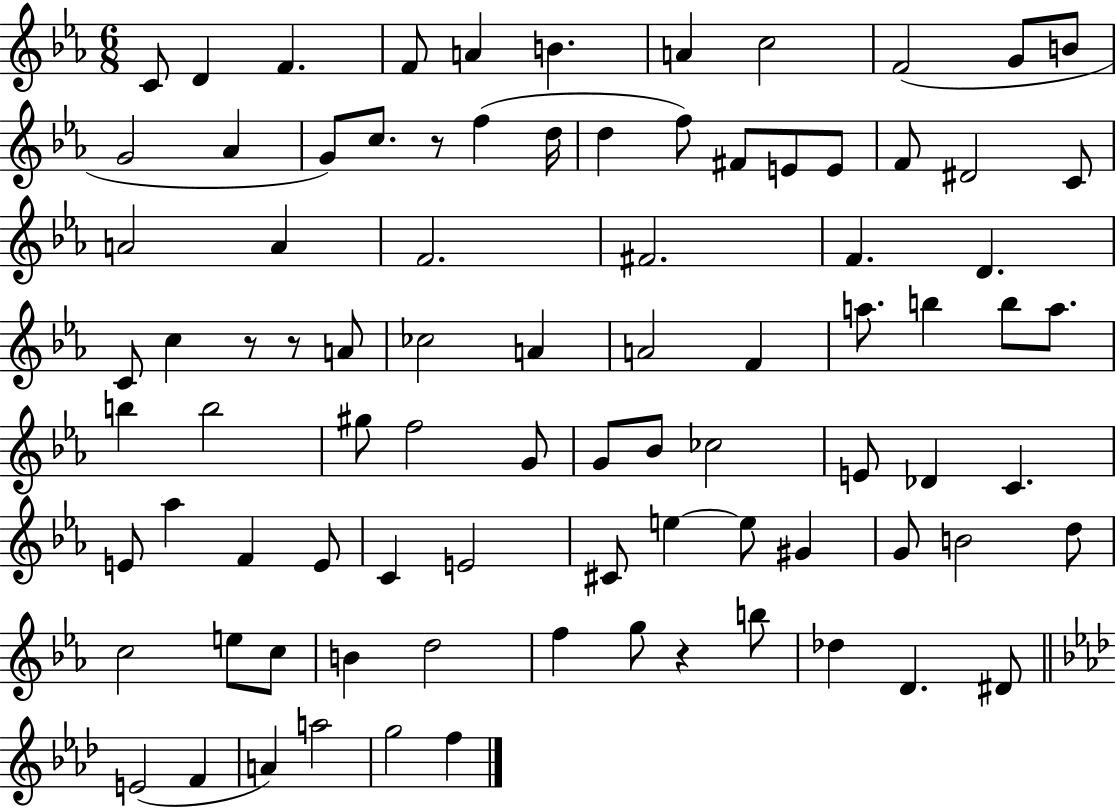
C4/e D4/q F4/q. F4/e A4/q B4/q. A4/q C5/h F4/h G4/e B4/e G4/h Ab4/q G4/e C5/e. R/e F5/q D5/s D5/q F5/e F#4/e E4/e E4/e F4/e D#4/h C4/e A4/h A4/q F4/h. F#4/h. F4/q. D4/q. C4/e C5/q R/e R/e A4/e Cb5/h A4/q A4/h F4/q A5/e. B5/q B5/e A5/e. B5/q B5/h G#5/e F5/h G4/e G4/e Bb4/e Cb5/h E4/e Db4/q C4/q. E4/e Ab5/q F4/q E4/e C4/q E4/h C#4/e E5/q E5/e G#4/q G4/e B4/h D5/e C5/h E5/e C5/e B4/q D5/h F5/q G5/e R/q B5/e Db5/q D4/q. D#4/e E4/h F4/q A4/q A5/h G5/h F5/q